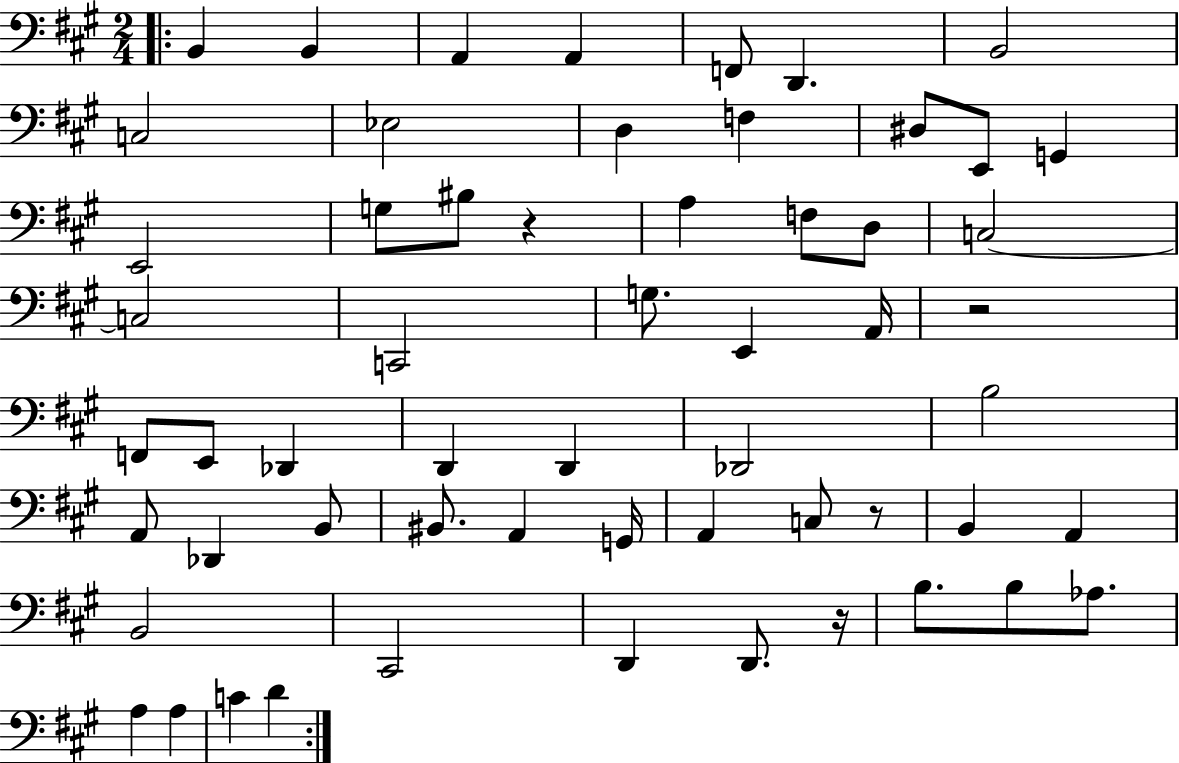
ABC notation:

X:1
T:
M:2/4
L:1/8
K:A clef=bass
|: B,,2 B,,2 | A,,2 A,,2 | =F,, D,,3 | B,,4 |
=C,4 | _E,4 | D,2 =F,2 | ^D, E,, =G,,2 |
E,,4 | =G, ^B, z2 | A,2 =F, D, | =C,4- |
=C,4 | =C,,4 | =G,3/2 E,,2 A,,/2 | z4 |
=F,, E,, _D,,2 | D,,2 D,,2 | _D,,4 | B,4 |
A,, _D,,2 B,, | ^B,,3/2 A,,2 =G,,/2 | A,,2 =C, z | B,,2 A,,2 |
B,,4 | C,,4 | D,,2 D,,3/2 z/2 | B,3/2 B, _A,3/2 |
A,2 A,2 | =C2 D2 :|